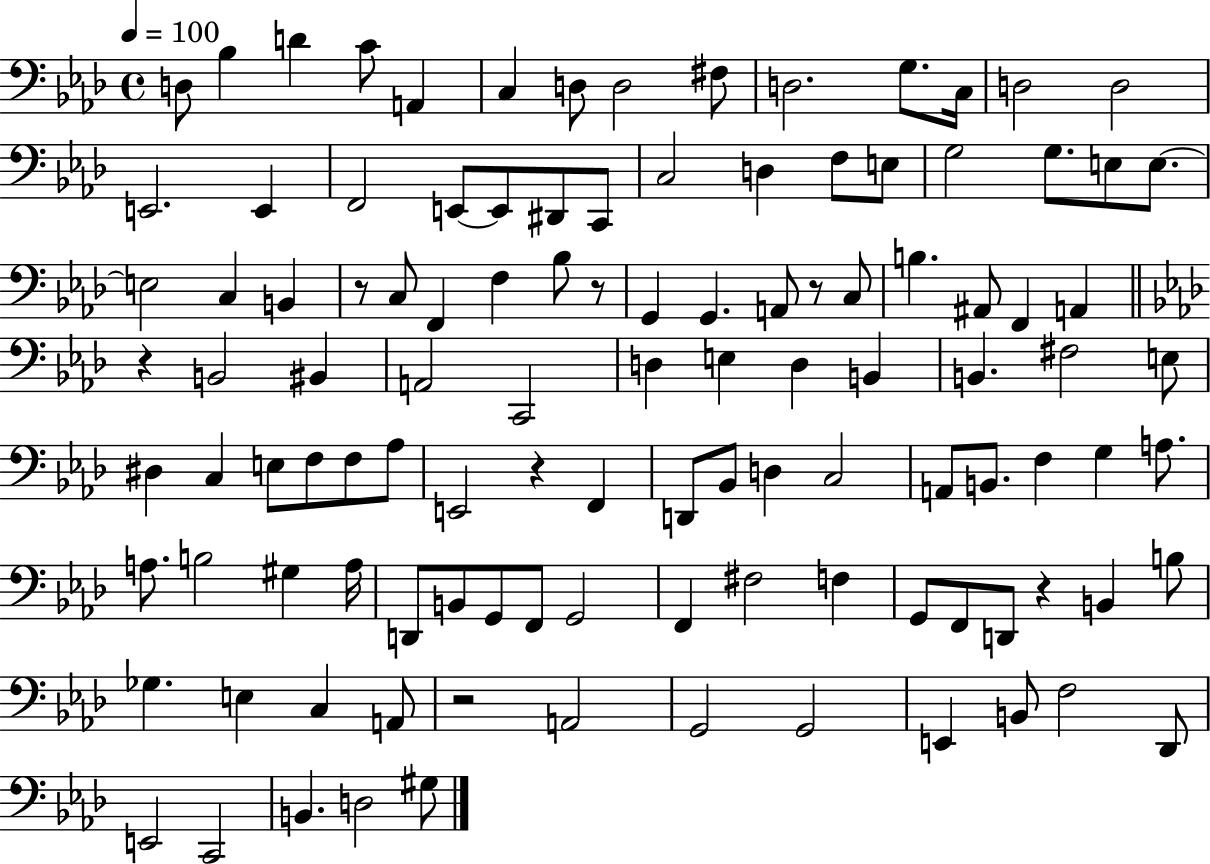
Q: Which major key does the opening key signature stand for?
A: Ab major